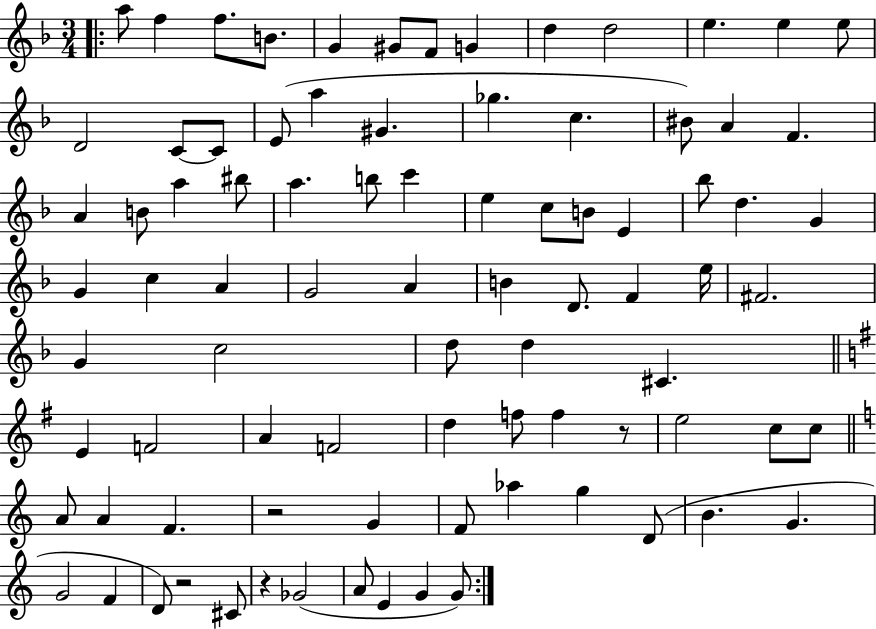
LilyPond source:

{
  \clef treble
  \numericTimeSignature
  \time 3/4
  \key f \major
  \repeat volta 2 { \bar ".|:" a''8 f''4 f''8. b'8. | g'4 gis'8 f'8 g'4 | d''4 d''2 | e''4. e''4 e''8 | \break d'2 c'8~ c'8 | e'8( a''4 gis'4. | ges''4. c''4. | bis'8) a'4 f'4. | \break a'4 b'8 a''4 bis''8 | a''4. b''8 c'''4 | e''4 c''8 b'8 e'4 | bes''8 d''4. g'4 | \break g'4 c''4 a'4 | g'2 a'4 | b'4 d'8. f'4 e''16 | fis'2. | \break g'4 c''2 | d''8 d''4 cis'4. | \bar "||" \break \key g \major e'4 f'2 | a'4 f'2 | d''4 f''8 f''4 r8 | e''2 c''8 c''8 | \break \bar "||" \break \key c \major a'8 a'4 f'4. | r2 g'4 | f'8 aes''4 g''4 d'8( | b'4. g'4. | \break g'2 f'4 | d'8) r2 cis'8 | r4 ges'2( | a'8 e'4 g'4 g'8) | \break }
}